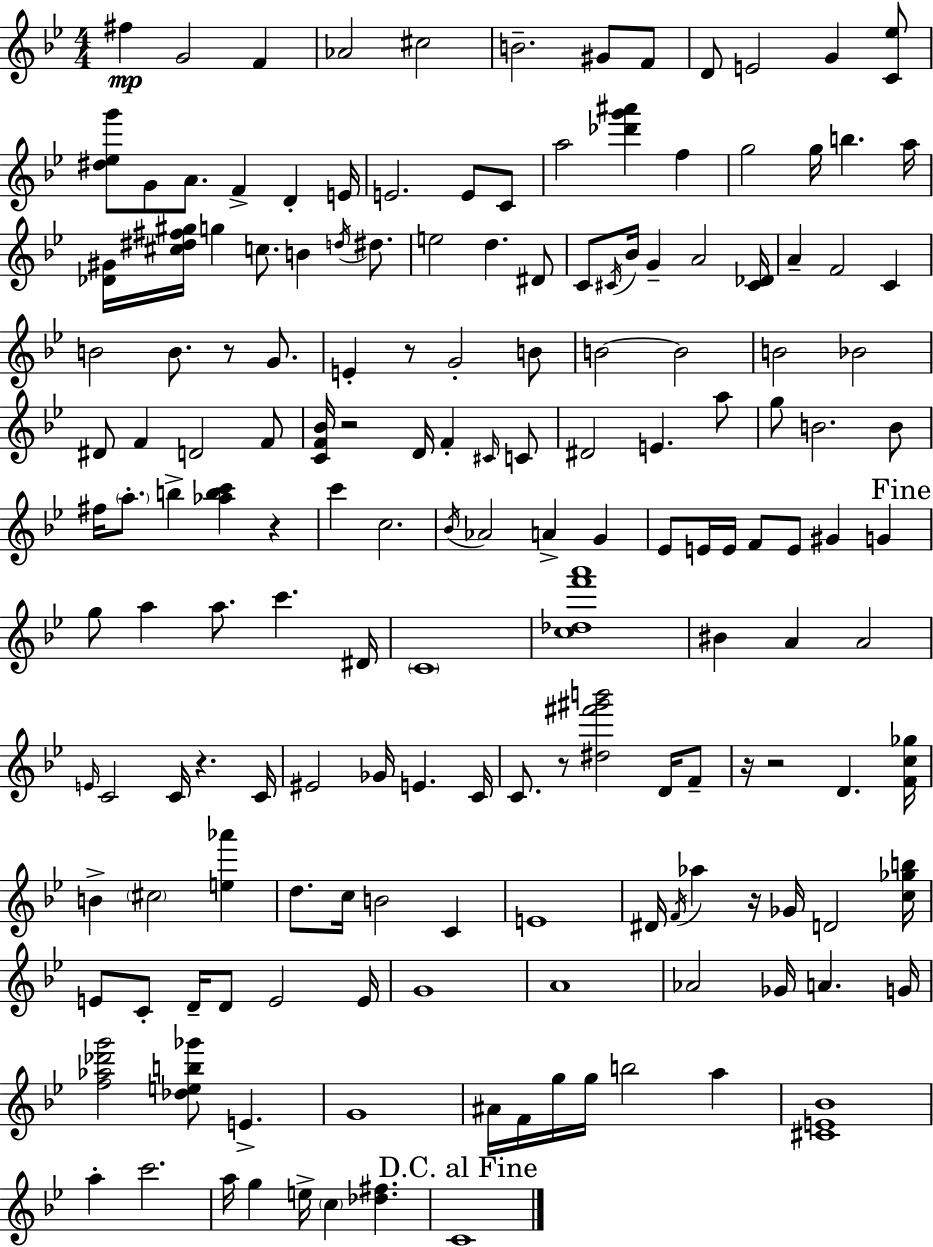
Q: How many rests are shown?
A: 9